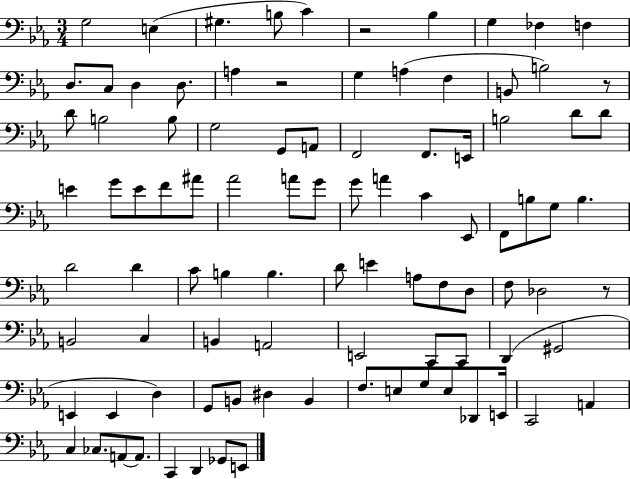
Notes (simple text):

G3/h E3/q G#3/q. B3/e C4/q R/h Bb3/q G3/q Fb3/q F3/q D3/e. C3/e D3/q D3/e. A3/q R/h G3/q A3/q F3/q B2/e B3/h R/e D4/e B3/h B3/e G3/h G2/e A2/e F2/h F2/e. E2/s B3/h D4/e D4/e E4/q G4/e E4/e F4/e A#4/e Ab4/h A4/e G4/e G4/e A4/q C4/q Eb2/e F2/e B3/e G3/e B3/q. D4/h D4/q C4/e B3/q B3/q. D4/e E4/q A3/e F3/e D3/e F3/e Db3/h R/e B2/h C3/q B2/q A2/h E2/h C2/e C2/e D2/q G#2/h E2/q E2/q D3/q G2/e B2/e D#3/q B2/q F3/e. E3/e G3/e E3/e Db2/e E2/s C2/h A2/q C3/q Cb3/e. A2/e A2/e. C2/q D2/q Gb2/e E2/e